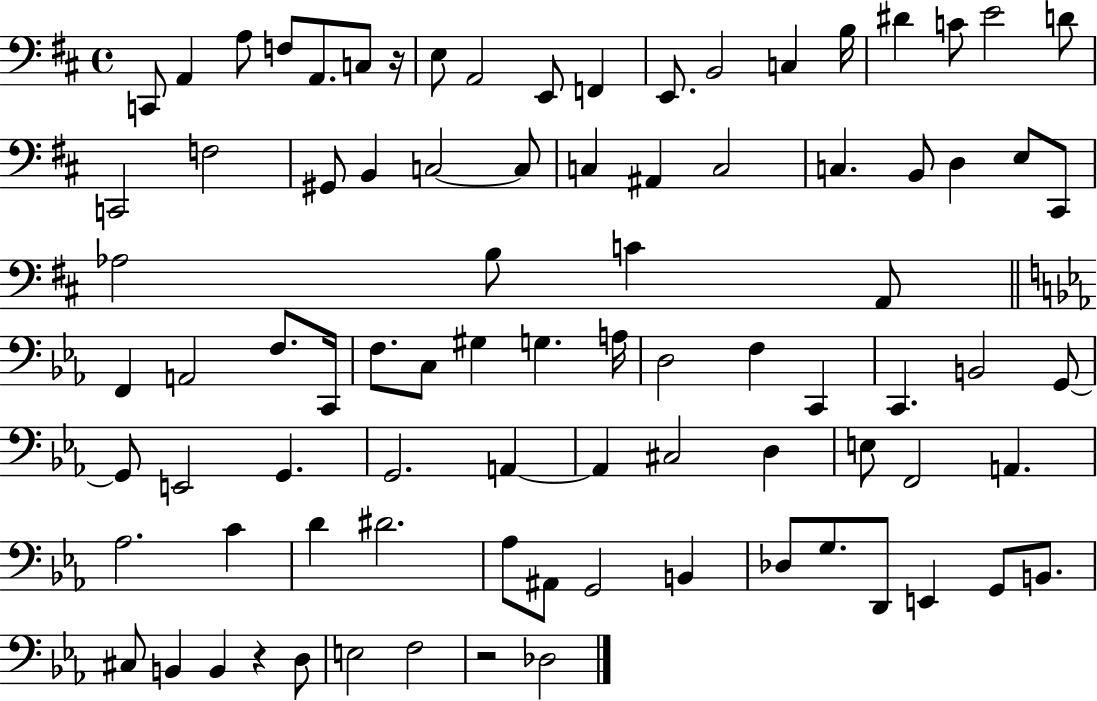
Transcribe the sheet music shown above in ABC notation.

X:1
T:
M:C
L:1/8
K:D clef=bass
=C,, A,,2 A, =F, A,,3/2 =C, z/2 | E, A,,4 E,, =F,,2 | E,,3/2 B,,4 =C,2 B,/2 | ^D2 =C E4 =D |
=C,,4 =F,4 | ^G,, B,,2 =C,4- =C, | =C,2 ^A,,2 =C,4 | =C,3 B,, D,2 E, ^C,, |
_A,4 B, =C2 =A,, ||
K:Eb clef=bass
F,,2 =A,,4 F,3/2 C,,/2 | F,3/2 C, ^G,2 =G,3 =A,/2 | D,4 F,2 C,,2 | C,,3 =B,,4 G,,- |
G,, =E,,4 G,,3 | G,,6 =A,,2- | =A,,2 ^C,4 D,2 | =E, F,,4 =A,,3 |
A,6 C2 | D2 ^D6 | A, ^A,, G,,4 =B,,2 | _D, G,3/2 =D,, =E,,2 G,, =B,,3/2 |
^C, =B,,2 =B,,2 z2 D, | =E,4 F,4 | z4 _D,4 |]